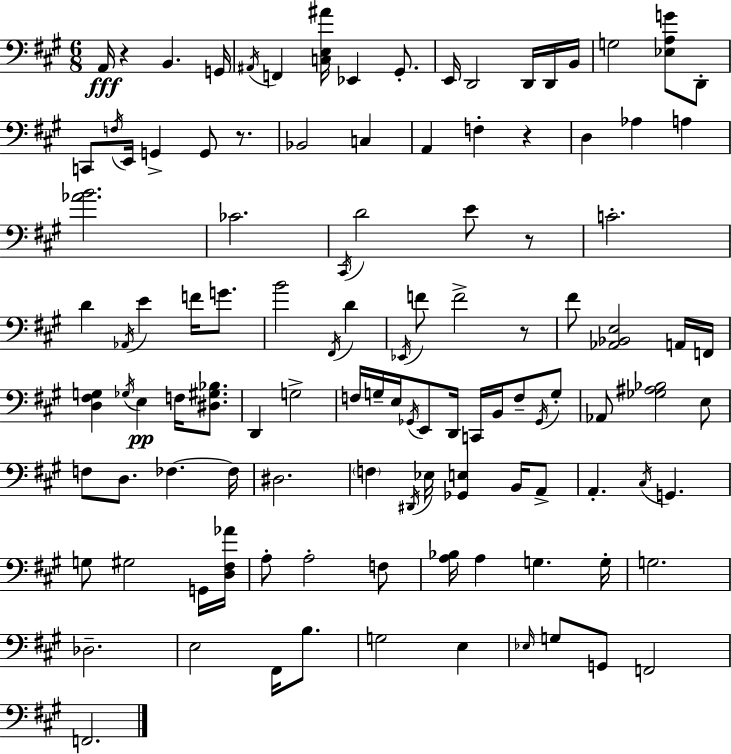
{
  \clef bass
  \numericTimeSignature
  \time 6/8
  \key a \major
  a,16\fff r4 b,4. g,16 | \acciaccatura { ais,16 } f,4 <c e ais'>16 ees,4 gis,8.-. | e,16 d,2 d,16 d,16 b,16 | g2 <ees a g'>8 d,8-. | \break c,8 \acciaccatura { f16 } e,16 g,4-> g,8 r8. | bes,2 c4 | a,4 f4-. r4 | d4 aes4 a4 | \break <aes' b'>2. | ces'2. | \acciaccatura { cis,16 } d'2 e'8 r8 | c'2.-. | \break d'4 \acciaccatura { aes,16 } e'4 f'16 g'8. | b'2 \acciaccatura { fis,16 } d'4 | \acciaccatura { ees,16 } f'8 f'2-> r8 | fis'8 <aes, bes, e>2 a,16 f,16 | \break <d fis g>4 \acciaccatura { ges16 } e4\pp f16 <dis gis bes>8. | d,4 g2-> | f16 g16-- e16 \acciaccatura { ges,16 } e,8 d,16 c,16 b,16 f8-- \acciaccatura { ges,16 } g8-. | aes,8 <ges ais bes>2 e8 | \break f8 d8. fes4.~ fes16 | dis2. | \parenthesize f4 \acciaccatura { dis,16 } ees16 <ges, e>4 b,16 a,8-> | a,4.-. \acciaccatura { cis16 } g,4. | \break g8 gis2 g,16 <d fis aes'>16 | a8-. a2-. f8 | <a bes>16 a4 g4. g16-. | g2. | \break des2.-- | e2 fis,16 b8. | g2 e4 | \grace { ees16 } g8 g,8 f,2 | \break f,2. | \bar "|."
}